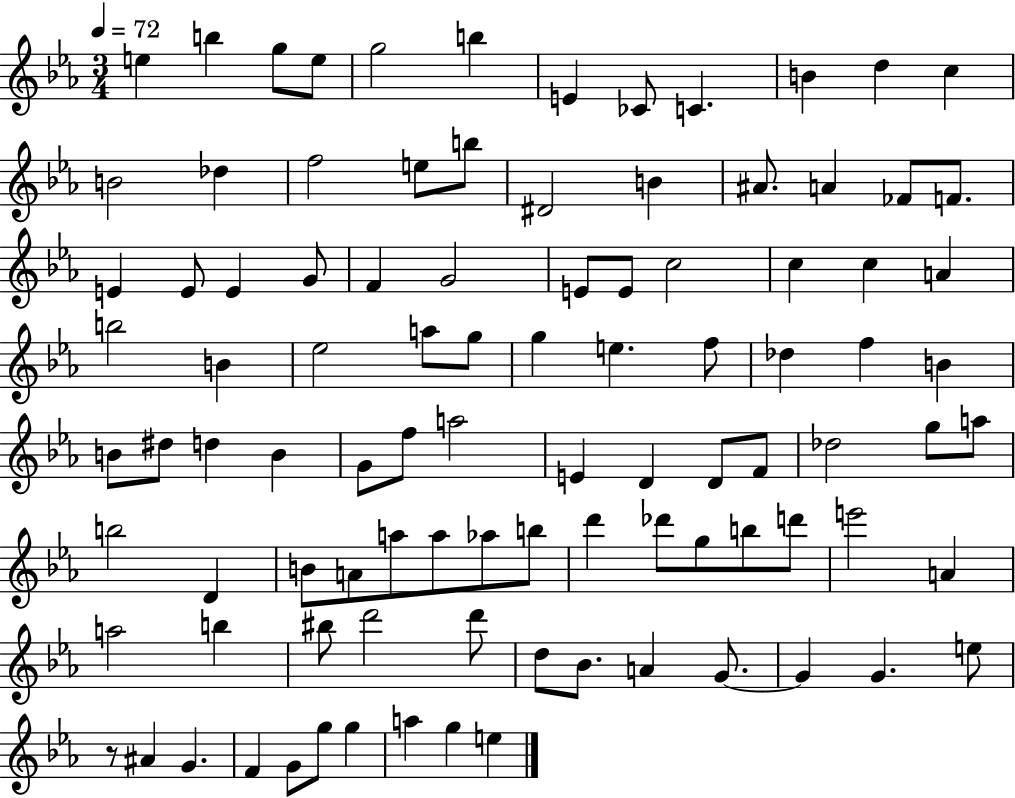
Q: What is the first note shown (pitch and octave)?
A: E5